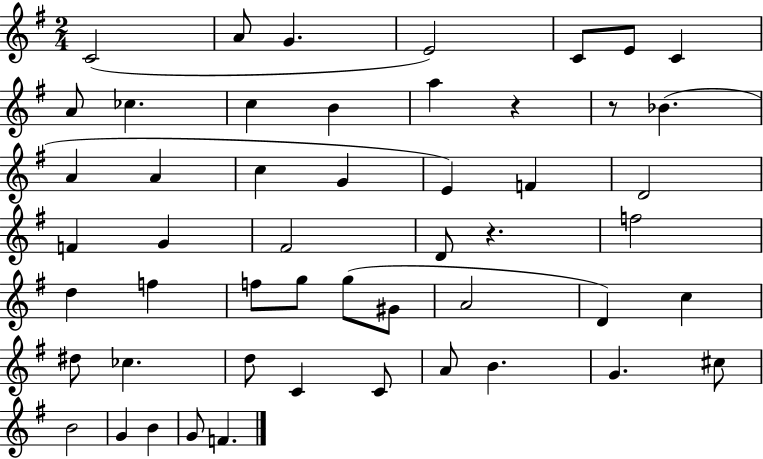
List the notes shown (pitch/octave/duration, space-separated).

C4/h A4/e G4/q. E4/h C4/e E4/e C4/q A4/e Cb5/q. C5/q B4/q A5/q R/q R/e Bb4/q. A4/q A4/q C5/q G4/q E4/q F4/q D4/h F4/q G4/q F#4/h D4/e R/q. F5/h D5/q F5/q F5/e G5/e G5/e G#4/e A4/h D4/q C5/q D#5/e Cb5/q. D5/e C4/q C4/e A4/e B4/q. G4/q. C#5/e B4/h G4/q B4/q G4/e F4/q.